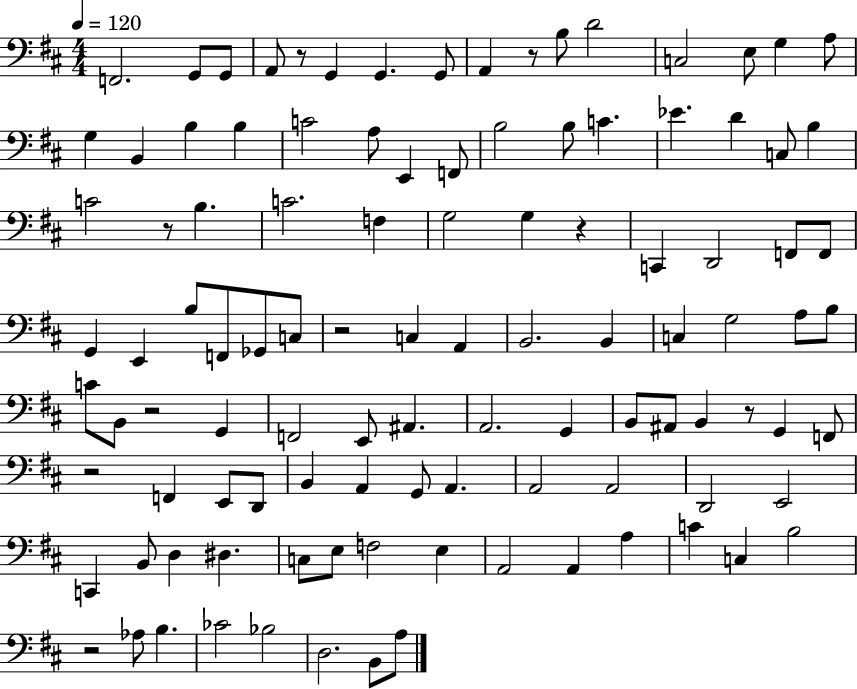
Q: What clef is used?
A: bass